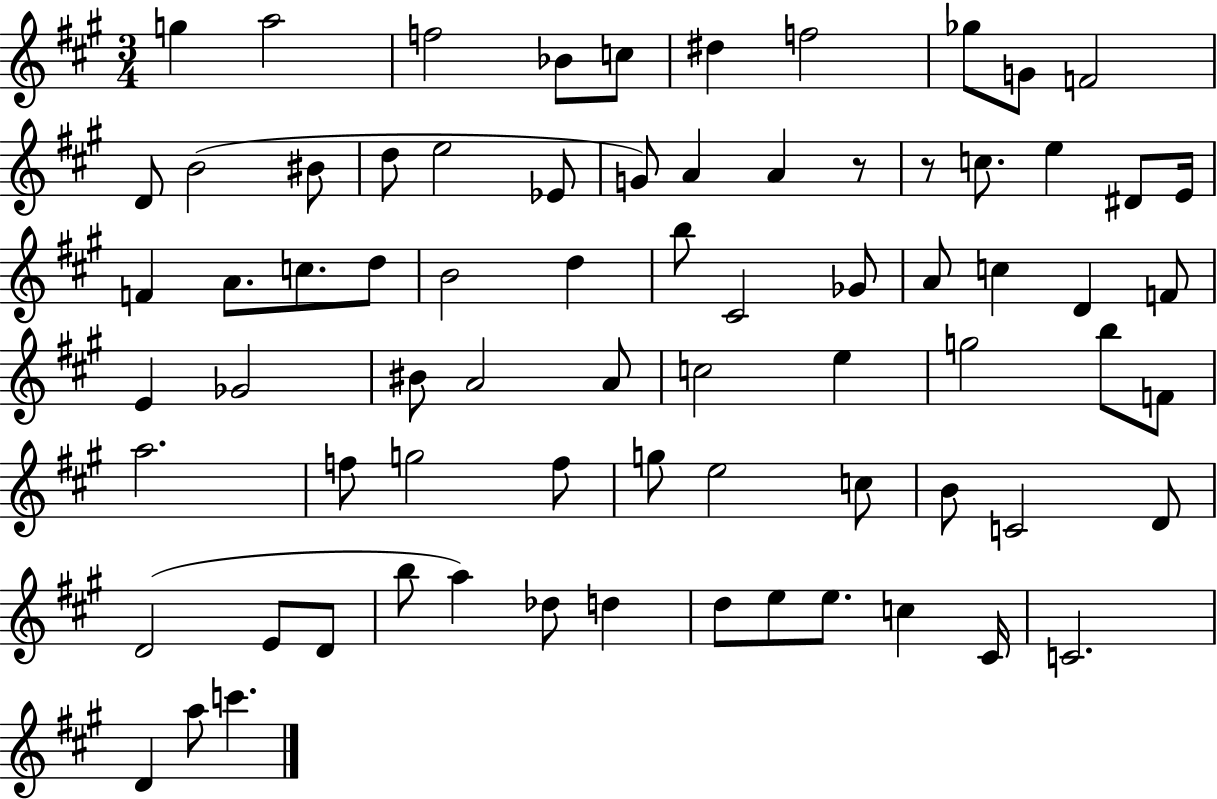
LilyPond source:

{
  \clef treble
  \numericTimeSignature
  \time 3/4
  \key a \major
  g''4 a''2 | f''2 bes'8 c''8 | dis''4 f''2 | ges''8 g'8 f'2 | \break d'8 b'2( bis'8 | d''8 e''2 ees'8 | g'8) a'4 a'4 r8 | r8 c''8. e''4 dis'8 e'16 | \break f'4 a'8. c''8. d''8 | b'2 d''4 | b''8 cis'2 ges'8 | a'8 c''4 d'4 f'8 | \break e'4 ges'2 | bis'8 a'2 a'8 | c''2 e''4 | g''2 b''8 f'8 | \break a''2. | f''8 g''2 f''8 | g''8 e''2 c''8 | b'8 c'2 d'8 | \break d'2( e'8 d'8 | b''8 a''4) des''8 d''4 | d''8 e''8 e''8. c''4 cis'16 | c'2. | \break d'4 a''8 c'''4. | \bar "|."
}